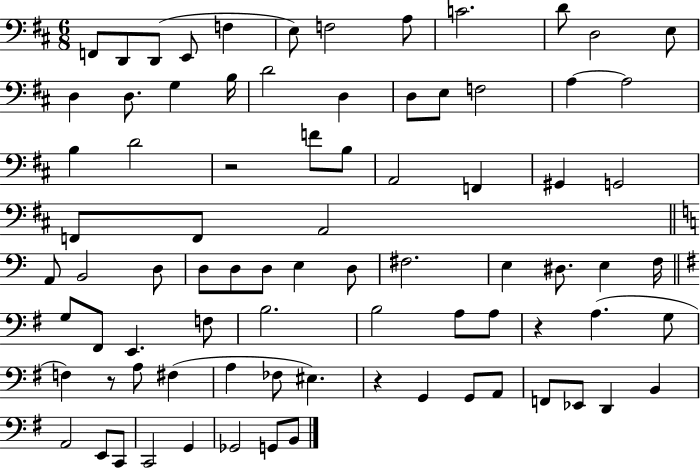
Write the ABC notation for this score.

X:1
T:
M:6/8
L:1/8
K:D clef=bass
=F,, D,, (D,, E,, =F,2 | E,) =F,4 A, | =C6 | D D,4 E, |
D,2 D,3/2 G,2 B,/2 | D4 D,2 | D, E, =F,4 | A,2- A,4 |
B,2 D4 | z4 =F B, | A,,4 =F,,2 | ^G,,2 =G,,4 |
=F,, =F,, A,,4 ||
K:Am clef=bass
A,, B,,4 D, | D, D, D, E,2 D, | ^F,6 | E,2 ^D,3/2 E,2 F,/2 ||
K:G clef=bass
G, F,, E,,3 =F, | B,6 | B,4 A, A, | z2 (A,3 G, |
=F,2) z A, (^F,2 | A,2 _F, ^E,3) | z2 G,,2 G,, A,, | =F,, _E,, D,,2 B,,2 |
A,,4 E,, C,, | C,,4 G,,2 | _G,,4 =G,, B,, |]